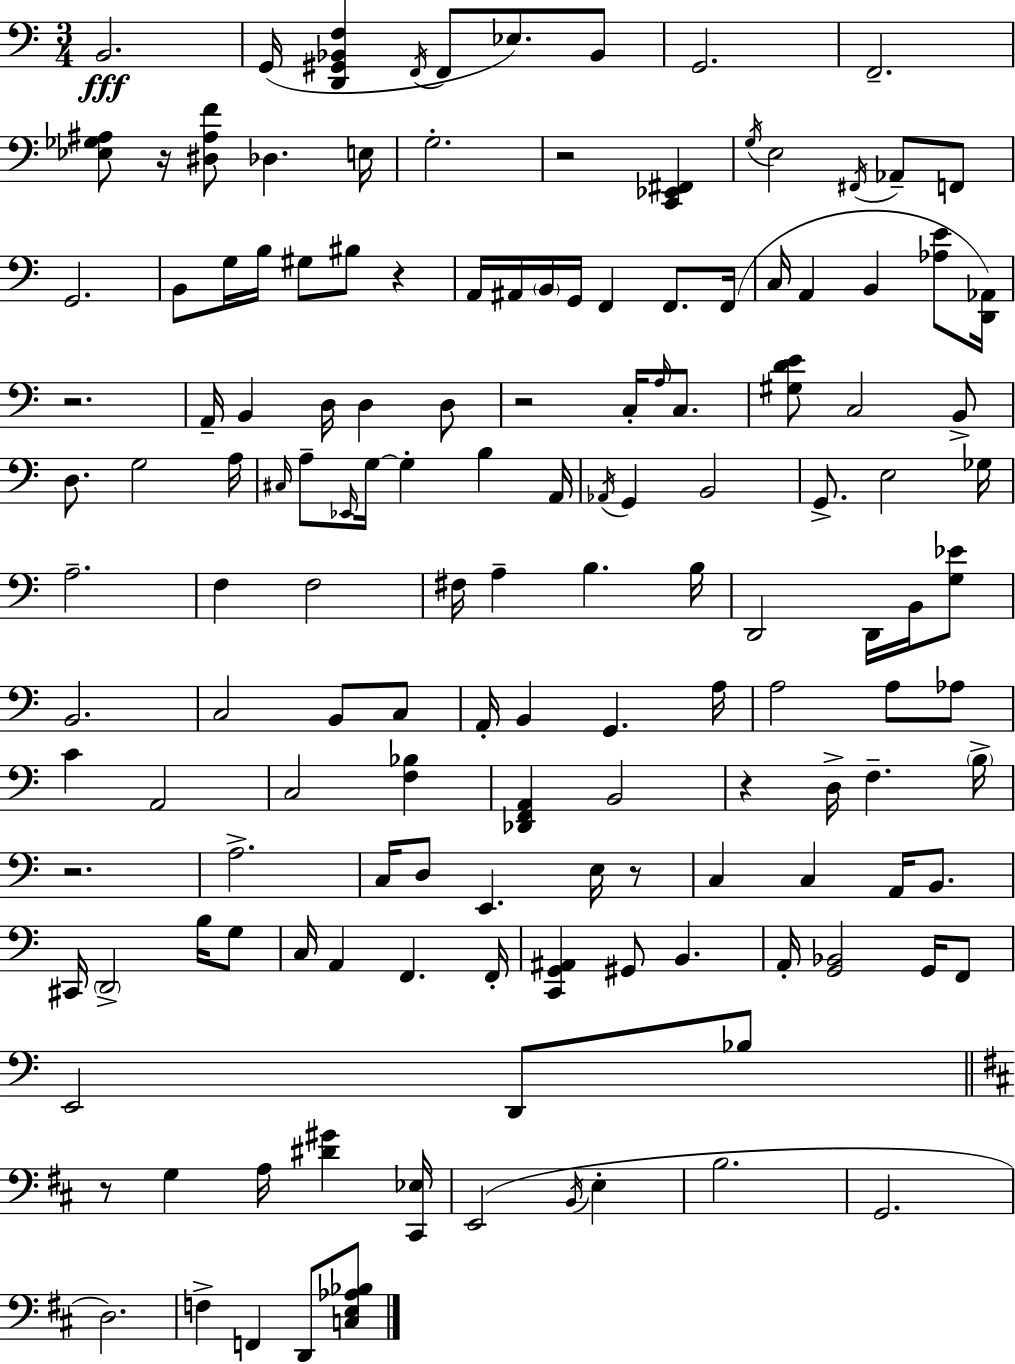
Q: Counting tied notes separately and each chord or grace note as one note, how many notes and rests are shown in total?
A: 146